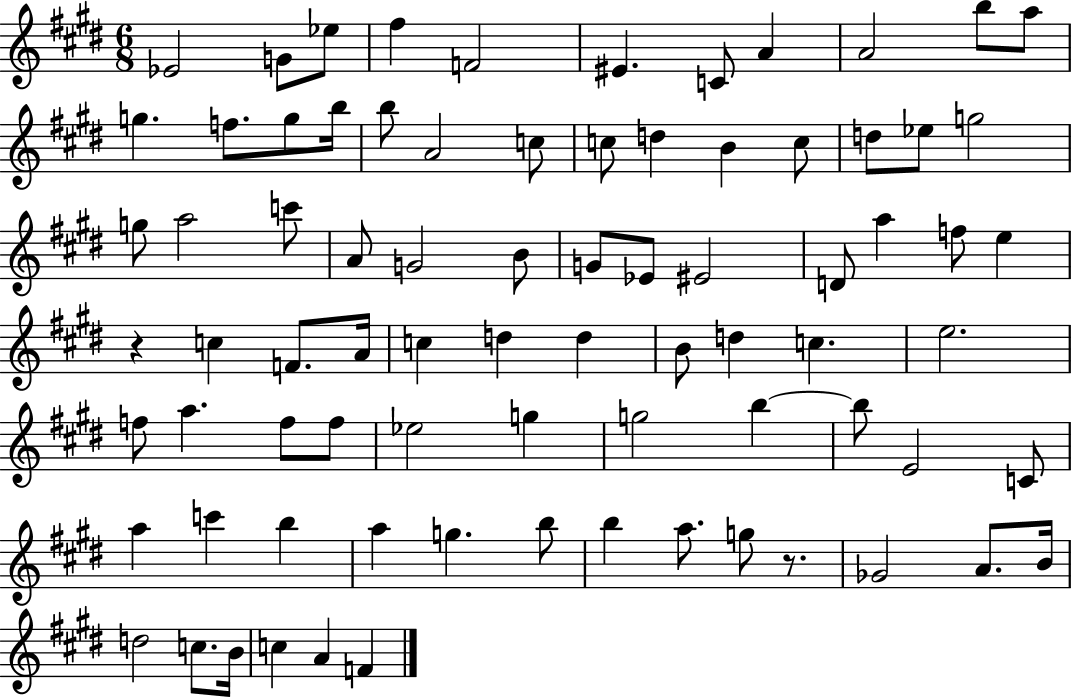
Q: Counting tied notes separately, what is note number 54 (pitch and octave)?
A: G5